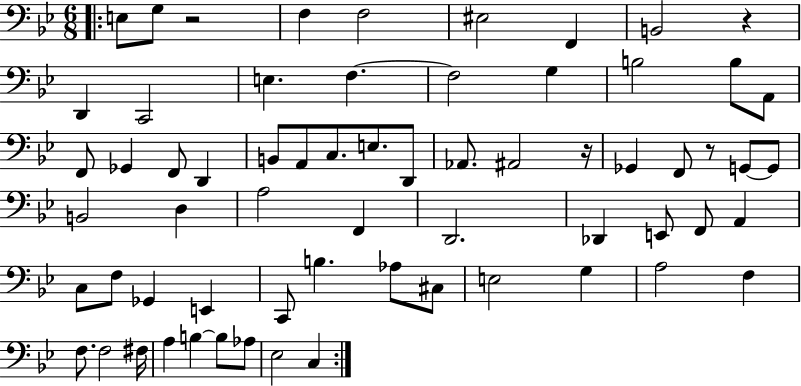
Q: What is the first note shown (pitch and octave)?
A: E3